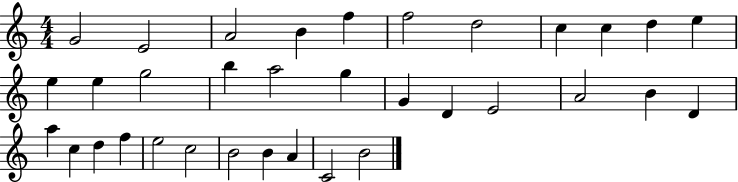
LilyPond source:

{
  \clef treble
  \numericTimeSignature
  \time 4/4
  \key c \major
  g'2 e'2 | a'2 b'4 f''4 | f''2 d''2 | c''4 c''4 d''4 e''4 | \break e''4 e''4 g''2 | b''4 a''2 g''4 | g'4 d'4 e'2 | a'2 b'4 d'4 | \break a''4 c''4 d''4 f''4 | e''2 c''2 | b'2 b'4 a'4 | c'2 b'2 | \break \bar "|."
}